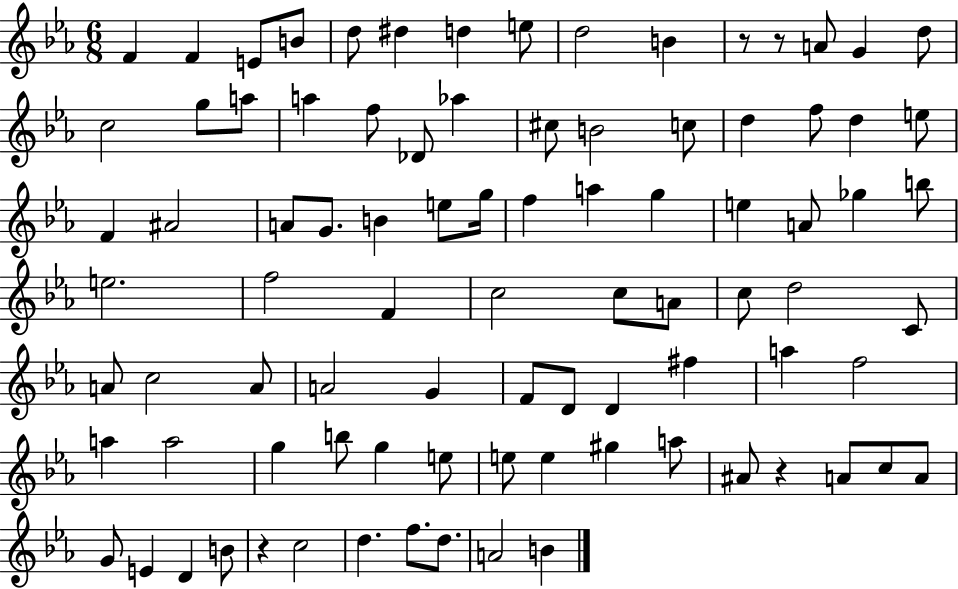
X:1
T:
M:6/8
L:1/8
K:Eb
F2 F2 =E =B | d ^d2 =d2 =e | d4 =B2 | z z =A G2 d |
c4 g =a | =a2 f _D _a2 | ^c =B4 =c | d2 f d2 =e |
F2 ^A4 | =A G3/2 =B2 =e g/2 | f2 =a2 g2 | =e2 =A _g2 =b |
=e6 | f4 F2 | c4 c =A | c d4 C |
=A c4 =A | =A4 G2 | F D D2 ^f2 | =a2 f4 |
=a2 =a4 | g2 =b g2 =e | =e =e2 ^g2 =a | ^A z2 =A c =A |
G =E2 D2 =B | z2 c4 | d3 f3/2 d3/2 | =A4 =B2 |]